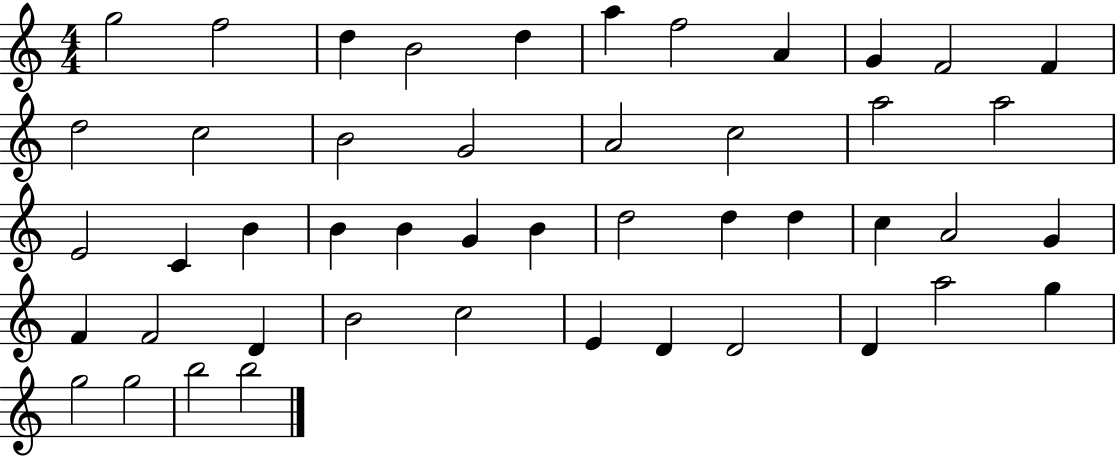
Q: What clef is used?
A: treble